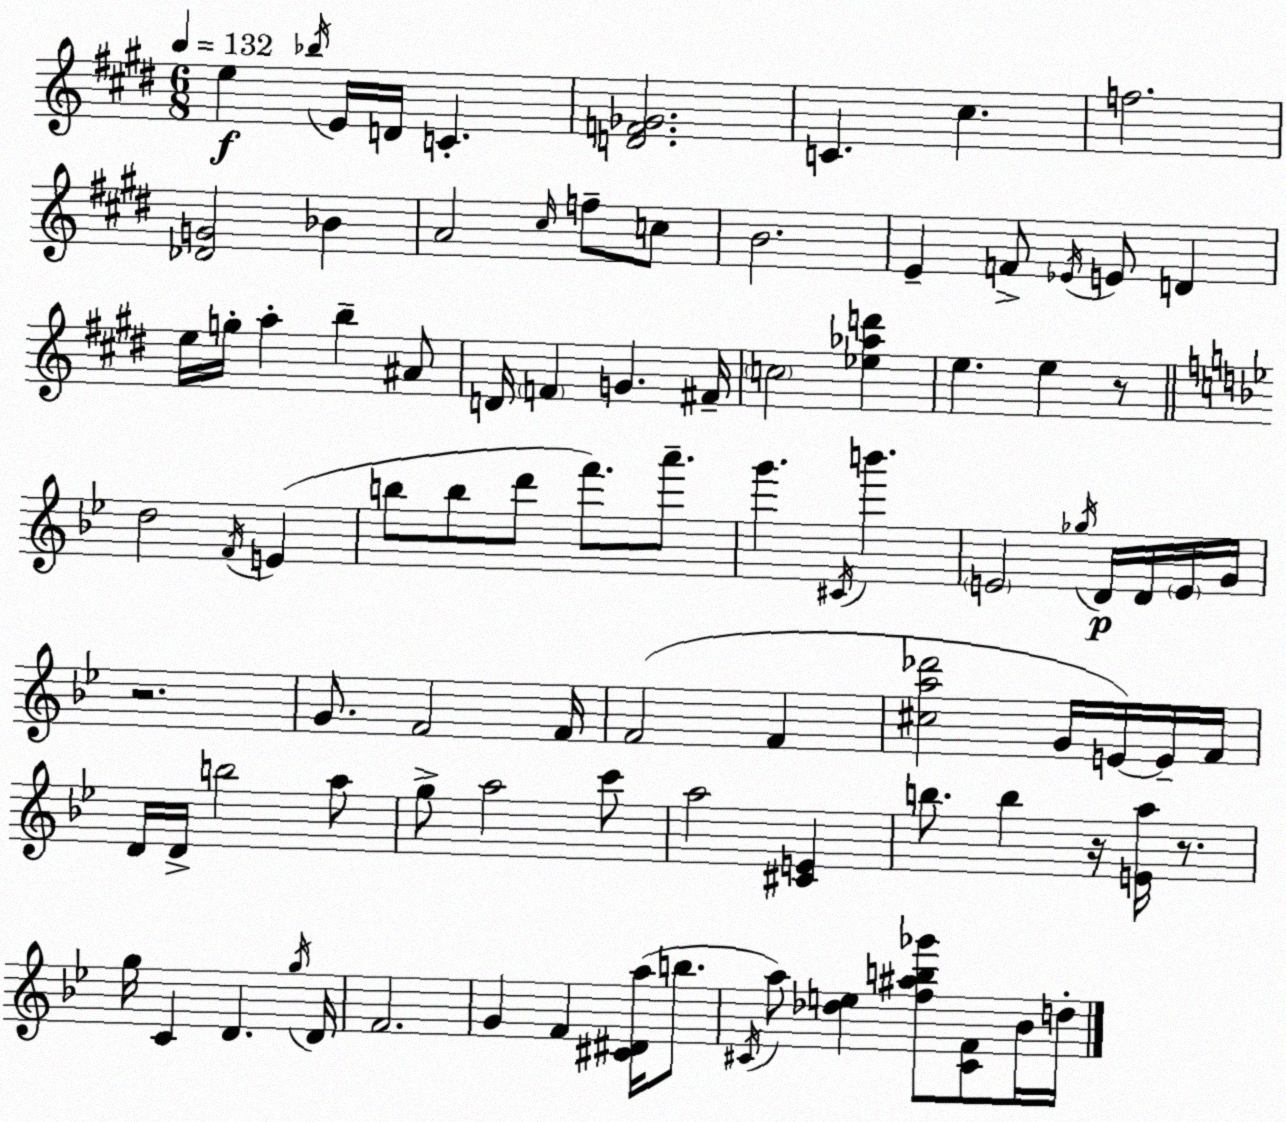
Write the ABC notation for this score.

X:1
T:
M:6/8
L:1/8
Q:1/4=132
K:E
!f!e2 {/_b/2} E/2 =D/2 .=C3 | [=D=F_G]6 | =C3 ^c3 | =f6 |
[_D=G]4 _B2 | A4 {c/2} !tenuto!=f =c | B6 | !tenuto!E2 !accent!=F {/_E/2} =E =D2 |
e/2 .=g/2 .a2 !tenuto!b2 ^A | =D/2 =F2 =G3 !tenuto!^F/2 | =c4 [_e_a=d']2 | e3 e2 z ||
K:Gm
d4 {/F/2} (=E2 | =b =b d' f'3/2) !tenuto!a'3/2 | g'3 {/^C/2} =b'3 | =E4 {/_g/2} !p!D/2 D/2 =E/2 =G/2 |
z6 | G3/2 F4 F/2 | (F4 F2 | [^ca_d']4 G/2 =E/2-) !tenuto!=E/2 F/2 |
D/2 !accent!D/2 =b4 a | !accent!g a4 c' | a4 [^C=E]2 | =b3/2 =b2 z/2 [=Ea]/2 z3/2 |
g/2 C2 D3 {/g/2} D/2 | F6 | G2 F2 ([^C^Da]/2 =b3/2 | {/^C/2} a) [_d=e]2 [f^a=b_g'] [^CF] _B/2 .=d/2 |]